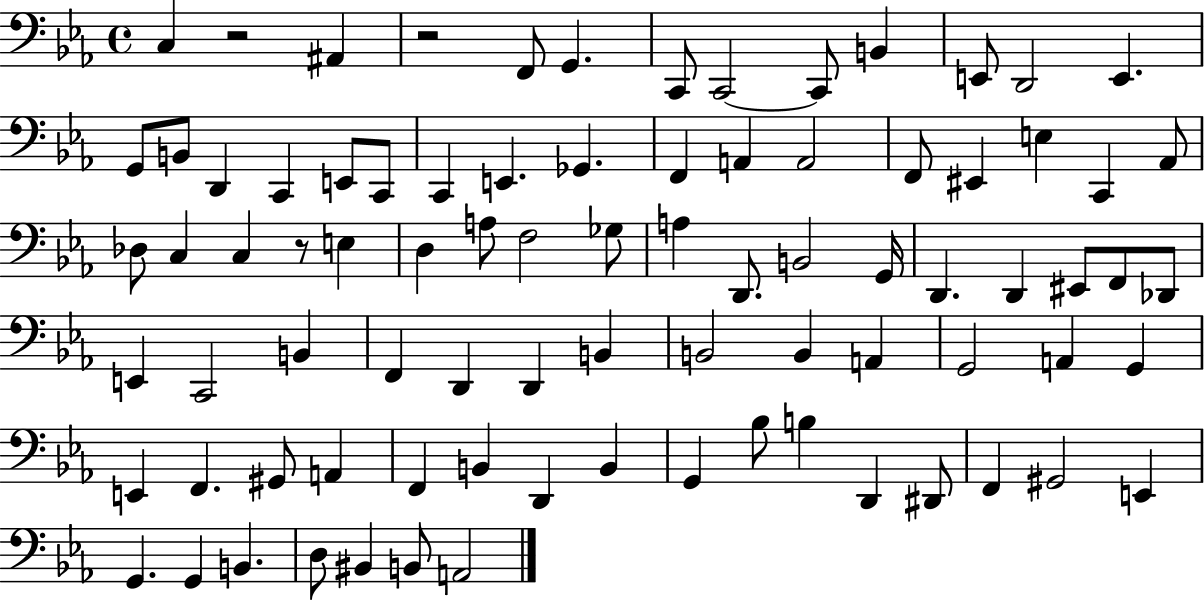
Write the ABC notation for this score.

X:1
T:
M:C
L:1/8
K:Eb clef=bass
C,2 z4 ^A,,2 | z4 F,, G,,3 | C,, C,,4- C,, =B,,2 | =E,, D,,4 =E,,3 |
G,, =B,, D,,2 C,,2 =E,, C,, | C,,2 =E,,3 _G,,3 | F,,2 =A,,2 =A,,4 | F,, ^E,,2 =E,2 C,,2 A,, |
_D, C,2 C,2 z =E,2 | D,2 =A, F,4 _G, | =A,2 D,,3/2 =B,,4 G,,/2 | D,,3 D,,2 ^E,, F,, _D,, |
=E,,2 C,,4 =B,,2 | F,,2 D,,2 D,,2 =B,,2 | =B,,4 =B,,2 =A,,2 | G,,4 =A,,2 G,,2 |
=E,,2 F,,3 ^G,, =A,,2 | F,,2 =B,,2 D,,2 =B,,2 | G,,2 B, =B,2 D,,2 ^D,, | F,,2 ^G,,4 =E,,2 |
G,,3 G,,2 =B,,3 | D, ^B,,2 =B,, =A,,4 |]